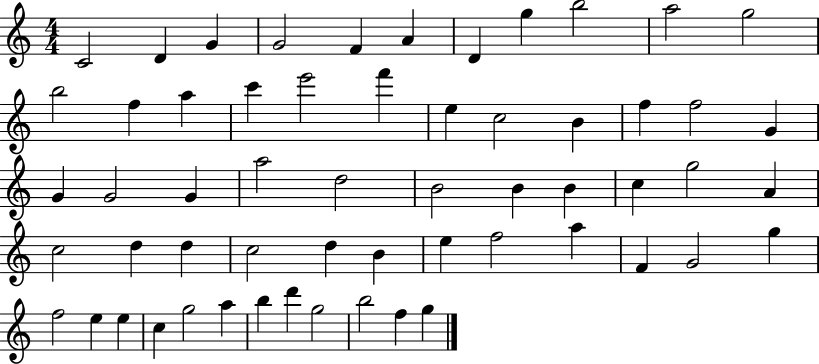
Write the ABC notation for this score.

X:1
T:
M:4/4
L:1/8
K:C
C4 D2 G2 | G4 F2 A2 | D2 g2 b4 | a4 g4 |
b4 f2 a2 | c'2 e'4 f'2 | e2 c4 B2 | f2 f4 G2 |
G2 G4 G2 | a4 d4 | B4 B2 B2 | c2 g4 A2 |
c4 d2 d2 | c4 d2 B2 | e2 f4 a2 | F2 G4 g2 |
f4 e2 e2 | c2 g4 a2 | b2 d'2 g4 | b4 f2 g2 |]